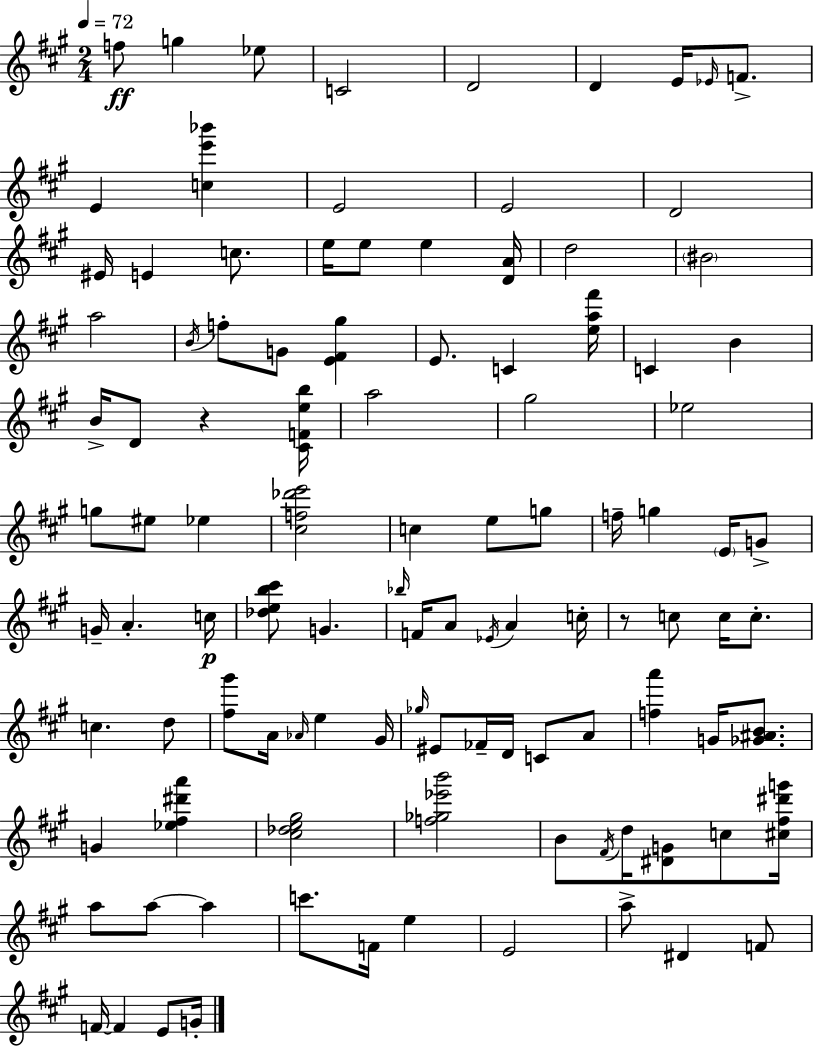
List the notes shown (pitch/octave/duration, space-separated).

F5/e G5/q Eb5/e C4/h D4/h D4/q E4/s {Eb4/s} F4/e. E4/q [C5,E6,Bb6]/q E4/h E4/h D4/h E#4/s E4/q C5/e. E5/s E5/e E5/q [D4,A4]/s D5/h B#4/h A5/h {B4/s} F5/e G4/e [E4,F#4,G#5]/q E4/e. C4/q [E5,A5,F#6]/s C4/q B4/q B4/s D4/e R/q [C#4,F4,E5,B5]/s A5/h G#5/h Eb5/h G5/e E#5/e Eb5/q [C#5,F5,Db6,E6]/h C5/q E5/e G5/e F5/s G5/q E4/s G4/e G4/s A4/q. C5/s [Db5,E5,B5,C#6]/e G4/q. {Bb5/s} F4/s A4/e {Eb4/s} A4/q C5/s R/e C5/e C5/s C5/e. C5/q. D5/e [F#5,G#6]/e A4/s {Ab4/s} E5/q G#4/s {Gb5/s} E#4/e Fb4/s D4/s C4/e A4/e [F5,A6]/q G4/s [Gb4,A#4,B4]/e. G4/q [Eb5,F#5,D#6,A6]/q [C#5,Db5,E5,G#5]/h [F5,Gb5,Eb6,B6]/h B4/e {F#4/s} D5/s [D#4,G4]/e C5/e [C#5,F#5,D#6,G6]/s A5/e A5/e A5/q C6/e. F4/s E5/q E4/h A5/e D#4/q F4/e F4/s F4/q E4/e G4/s